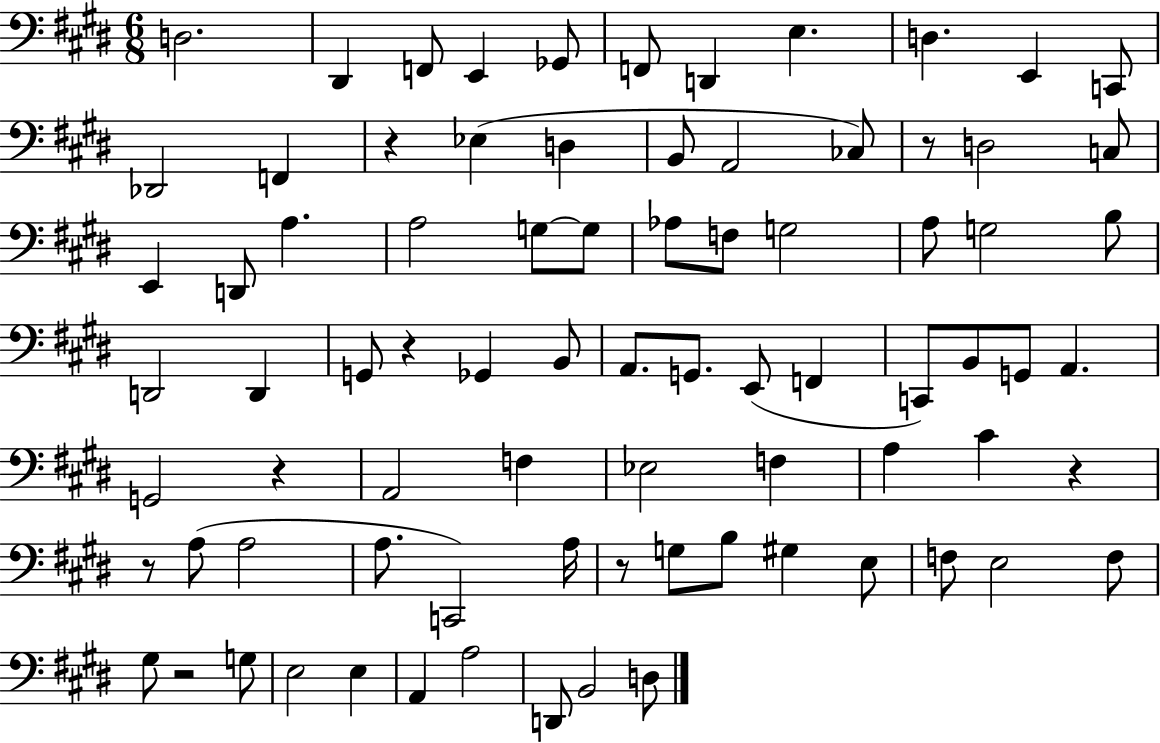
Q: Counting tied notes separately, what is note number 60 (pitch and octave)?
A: G#3